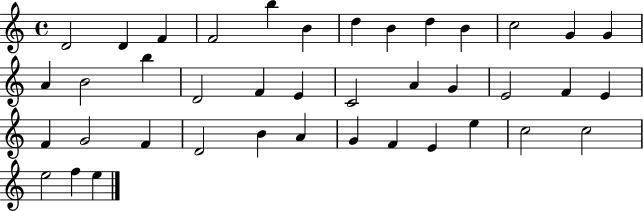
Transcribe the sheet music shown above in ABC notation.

X:1
T:
M:C
L:1/8
K:C
D4 D2 F2 | F4 b2 B2 | d2 B2 d2 B2 | c4 G2 G2 |
A2 B4 b2 | D4 F2 E2 | C4 A2 G2 | E4 F2 E2 |
F2 G4 F2 | D4 B2 A2 | G2 F2 E2 e2 | c4 c4 |
e4 f2 e2 |]